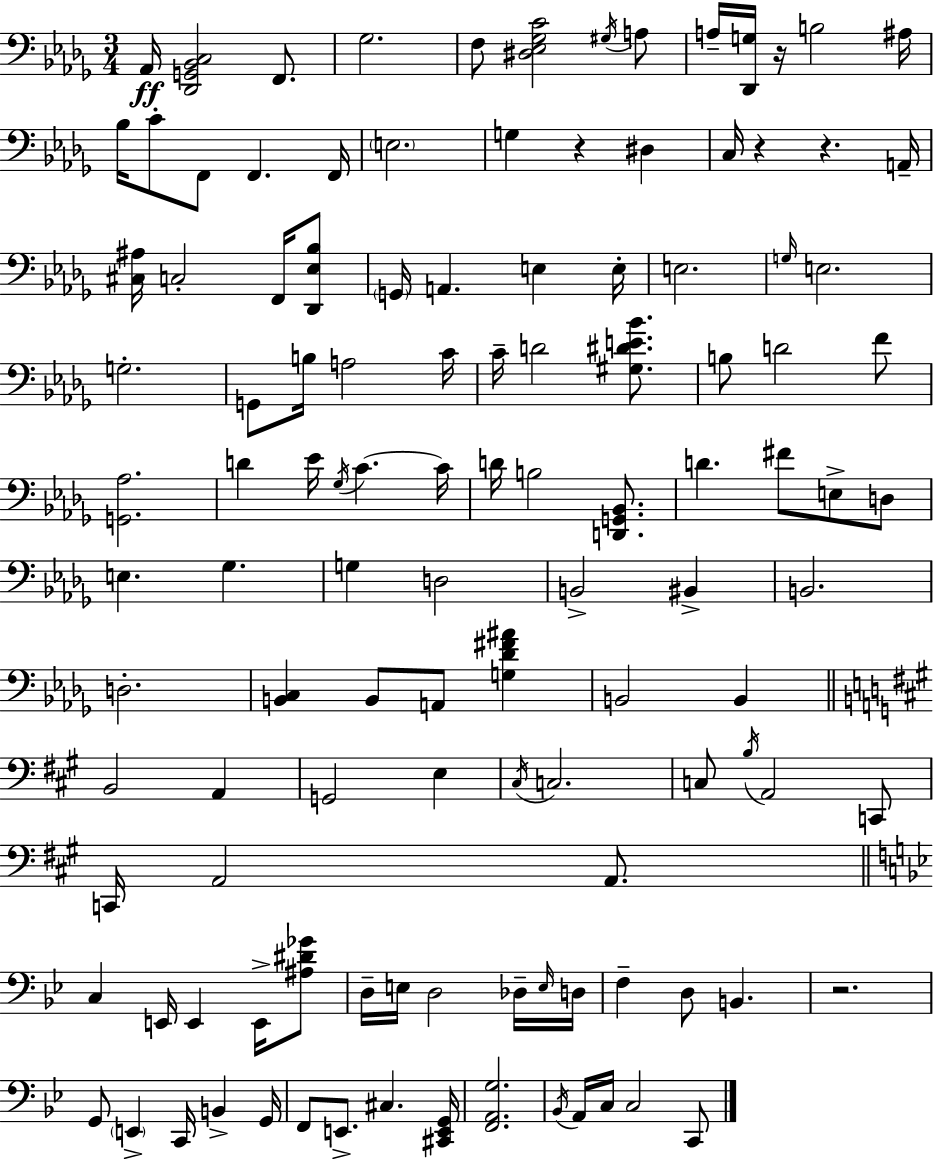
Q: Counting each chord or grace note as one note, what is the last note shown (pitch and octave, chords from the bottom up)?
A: C2